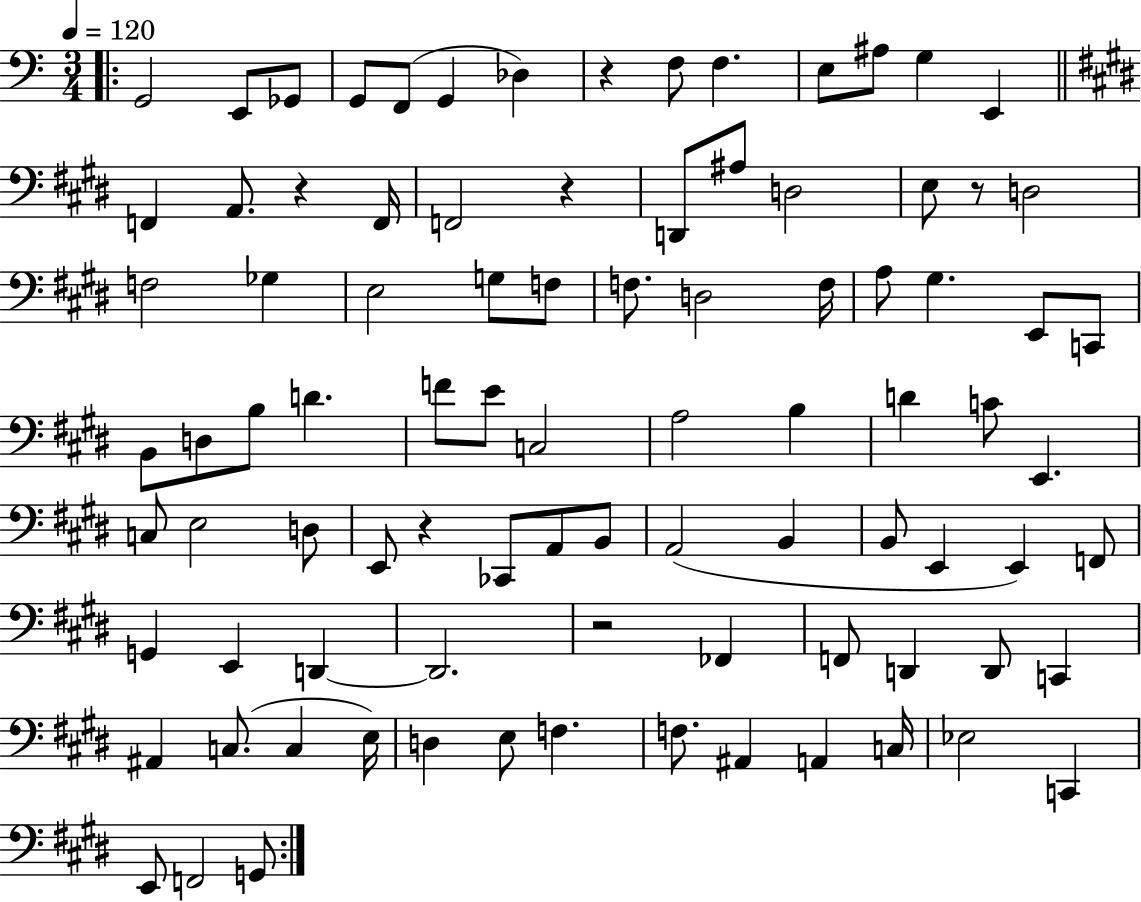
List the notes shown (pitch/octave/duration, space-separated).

G2/h E2/e Gb2/e G2/e F2/e G2/q Db3/q R/q F3/e F3/q. E3/e A#3/e G3/q E2/q F2/q A2/e. R/q F2/s F2/h R/q D2/e A#3/e D3/h E3/e R/e D3/h F3/h Gb3/q E3/h G3/e F3/e F3/e. D3/h F3/s A3/e G#3/q. E2/e C2/e B2/e D3/e B3/e D4/q. F4/e E4/e C3/h A3/h B3/q D4/q C4/e E2/q. C3/e E3/h D3/e E2/e R/q Cb2/e A2/e B2/e A2/h B2/q B2/e E2/q E2/q F2/e G2/q E2/q D2/q D2/h. R/h Fb2/q F2/e D2/q D2/e C2/q A#2/q C3/e. C3/q E3/s D3/q E3/e F3/q. F3/e. A#2/q A2/q C3/s Eb3/h C2/q E2/e F2/h G2/e